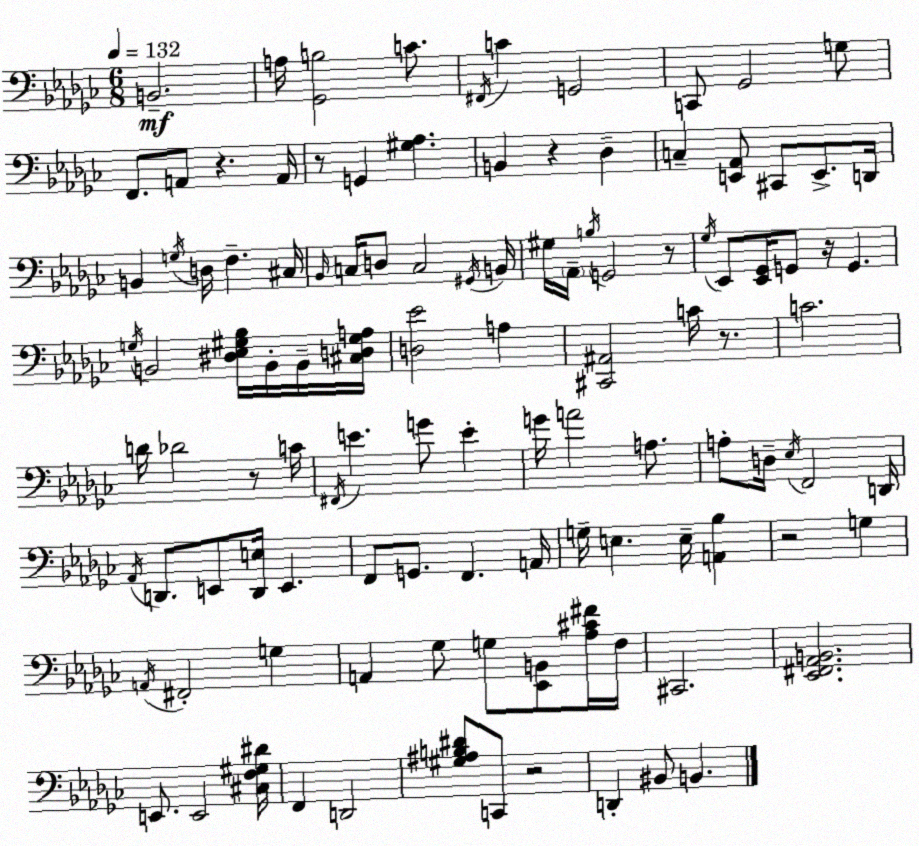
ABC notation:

X:1
T:
M:6/8
L:1/8
Q:1/4=132
K:Ebm clef=bass
!mf!!tenuto!=B,,6 | =A,/2 [G,,=B,]4 =C3/2 | {/^F,,/2} =C2 =G,,4 | =C,, G,,4 =G, |
F,,3/2 =A,, z3 =A,,/2 | z =G,,2 [^G,A,]3 | =B,,2 z2 !tenuto!D,2 | !tenuto!=C,2 [=E,,A,,] ^C,, !accent!=E,,3/2 =D,,/2 |
=B,,2 {/=G,/2} =D,/2 !tenuto!F,3 ^C,/2 | {B,,/2} =C,/2 =D, =C,4 {/^G,,/2} =B,,/2 | ^G,/2 !tenuto!A,,/2 {/=B,/2} =G,,4 z | {/G,/2} E,, [E,,G,,]/2 =G,, z/2 =G,,3 |
{/=G,/2} =B,,4 [^D,E,^G,_B,]/2 .=B,,/2 !tenuto!=B,,/2 [^C,=D,^G,=A,]/2 | [=D,E]4 =A,2 | [^C,,^A,,]4 =C/2 z3/2 | =C6 |
=D/2 _D4 z =C/2 | {/^F,,/2} =E3 =G .=E2 | =G/2 =A4 =A,3/2 | .=A, !tenuto!=D,/2 {/E,/2} F,,4 =D,,/2 |
{/A,,/2} =D,,3/2 =E,, [=D,,=E,]/2 =E,,3 | F,, =G,,3/2 F,,3 =A,,/2 | !tenuto!=G,/2 =E,3 !tenuto!=E,/2 [=A,,B,]2 | z4 =G,2 |
{/=A,,/2} .^F,,4 =G,2 | =A,,2 G, =G, [E,,=B,,] [_A,^C^F]/2 =F,/2 | ^C,,6 | [E,,^F,,A,,=B,,]6 |
=E,,3/2 =E,,4 [^C,F,^G,^D]/2 | F,,2 =D,,4 | [^G,^A,=B,^D] =C,, z4 | .=D,,2 ^B,, =B,,3 |]